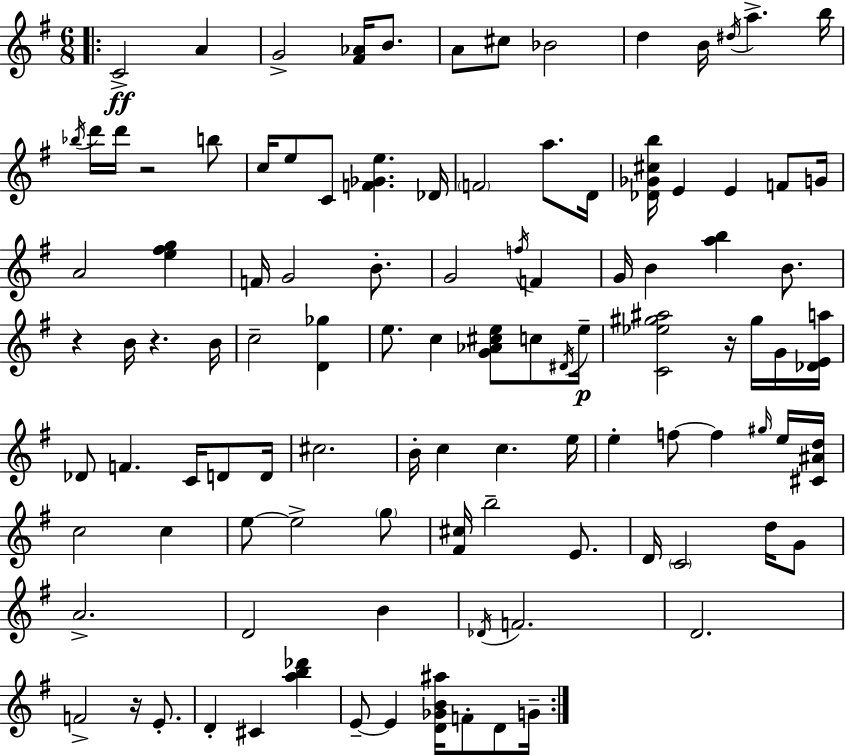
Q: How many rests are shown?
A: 5